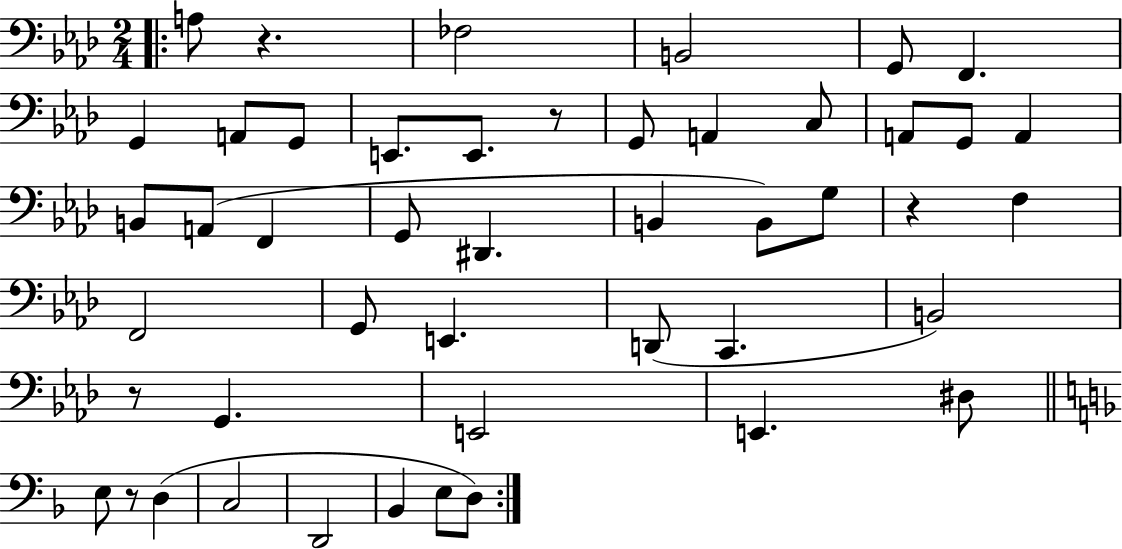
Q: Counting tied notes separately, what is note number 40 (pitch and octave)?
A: Bb2